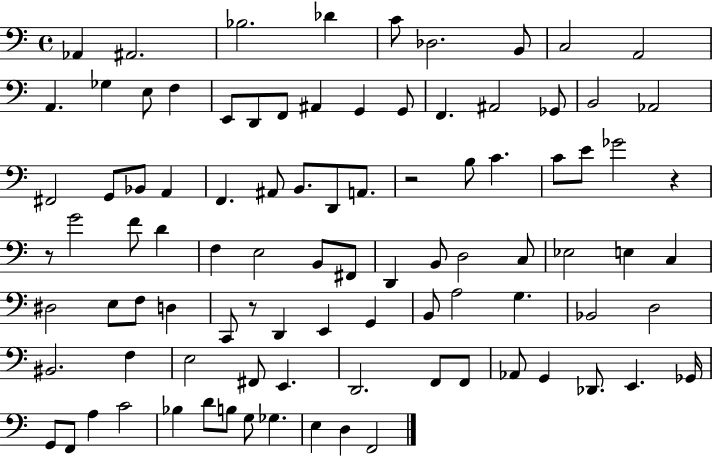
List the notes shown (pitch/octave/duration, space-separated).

Ab2/q A#2/h. Bb3/h. Db4/q C4/e Db3/h. B2/e C3/h A2/h A2/q. Gb3/q E3/e F3/q E2/e D2/e F2/e A#2/q G2/q G2/e F2/q. A#2/h Gb2/e B2/h Ab2/h F#2/h G2/e Bb2/e A2/q F2/q. A#2/e B2/e. D2/e A2/e. R/h B3/e C4/q. C4/e E4/e Gb4/h R/q R/e G4/h F4/e D4/q F3/q E3/h B2/e F#2/e D2/q B2/e D3/h C3/e Eb3/h E3/q C3/q D#3/h E3/e F3/e D3/q C2/e R/e D2/q E2/q G2/q B2/e A3/h G3/q. Bb2/h D3/h B#2/h. F3/q E3/h F#2/e E2/q. D2/h. F2/e F2/e Ab2/e G2/q Db2/e. E2/q. Gb2/s G2/e F2/e A3/q C4/h Bb3/q D4/e B3/e G3/e Gb3/q. E3/q D3/q F2/h